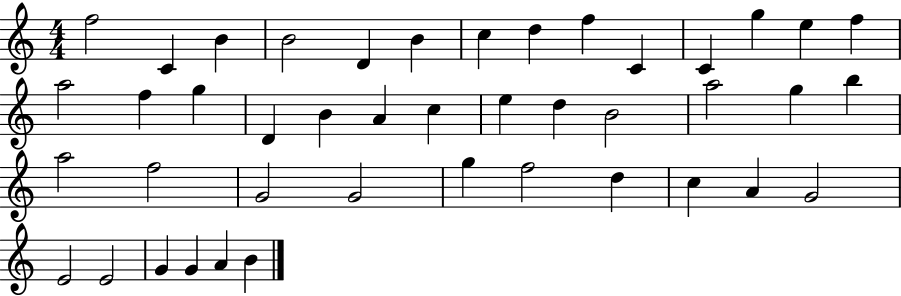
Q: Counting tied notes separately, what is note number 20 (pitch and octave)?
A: A4